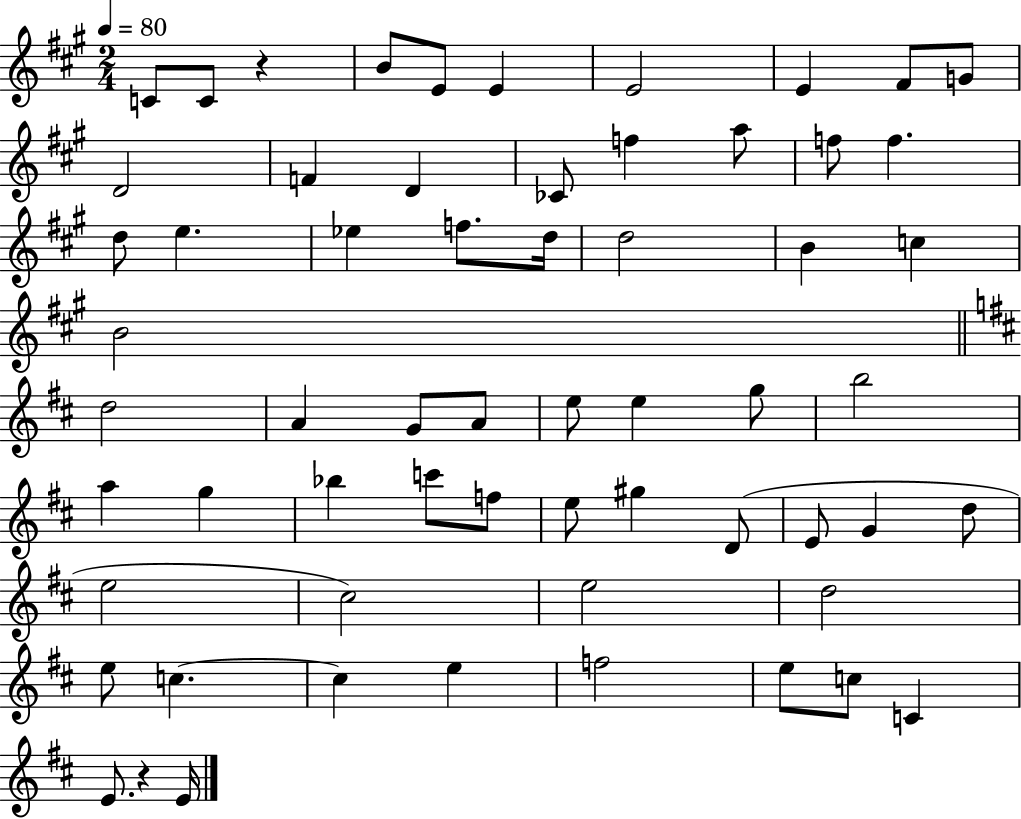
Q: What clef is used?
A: treble